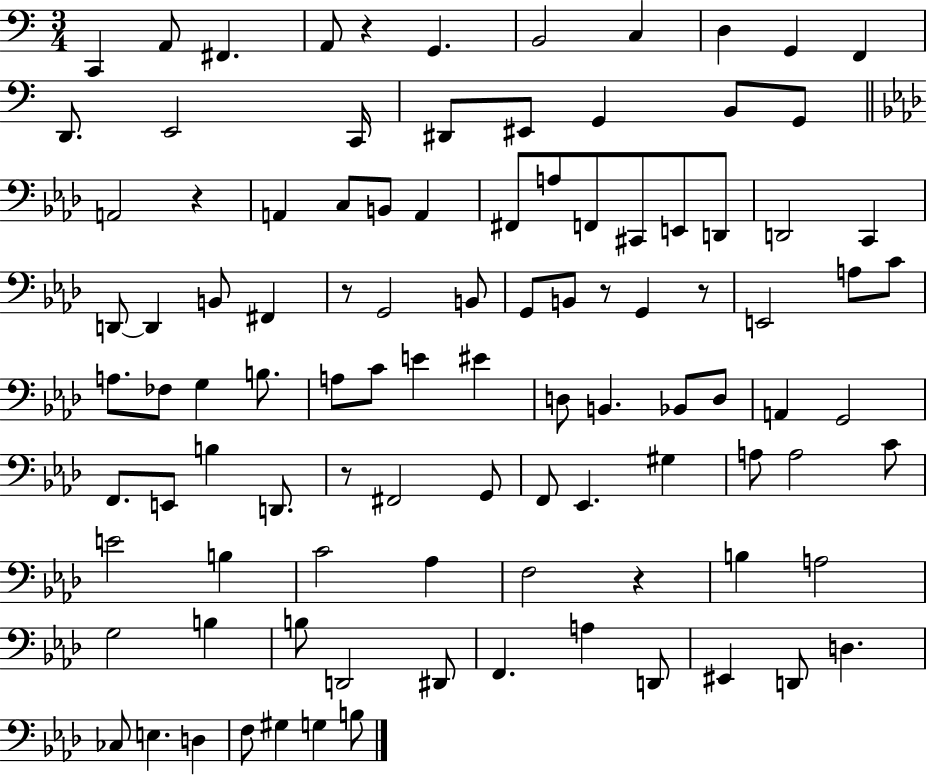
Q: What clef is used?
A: bass